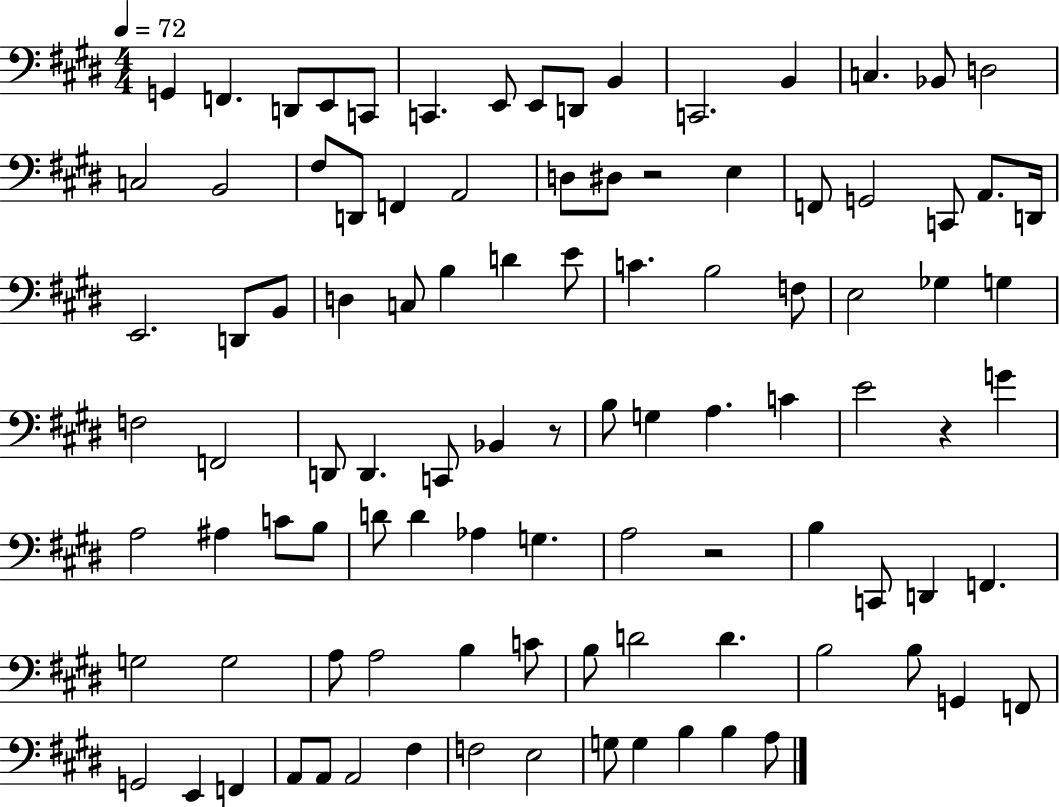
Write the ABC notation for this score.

X:1
T:
M:4/4
L:1/8
Q:1/4=72
K:E clef=bass
=G,,2 =F,,3 =D,, E,, =C,, | =C,,3 E,, E,, =D,, B,,2 | =C,,6 B,,2 | =C,3 _B,, =D,4 |
=C,4 B,,4 | F, =D,, =F,,2 A,,4 | =D, ^D, z4 E,2 | =F,, =G,,4 =C,, A,,3/2 =D,,/2 |
E,,6 =D,, B,, | =D,2 =C, B,2 =D2 E | =C3 B,4 =F, | E,4 _G,2 =G,2 |
=F,4 =F,,4 | =D,, =D,,3 =C,, _B,,2 z | B, =G,2 A,3 =C2 | E4 z2 =G2 |
A,4 ^A,2 =C B, | =D =D2 _A,2 =G,3 | A,4 z4 | B,2 =C,, =D,,2 =F,,3 |
=G,4 =G,4 | A, A,4 B,2 =C | B, =D4 =D3 | B,4 B, =G,,2 =F,, |
=G,,4 E,,2 =F,,2 | A,, A,, A,,4 F,2 | =F,4 E,4 | =G, =G,2 B,2 B,2 A, |]